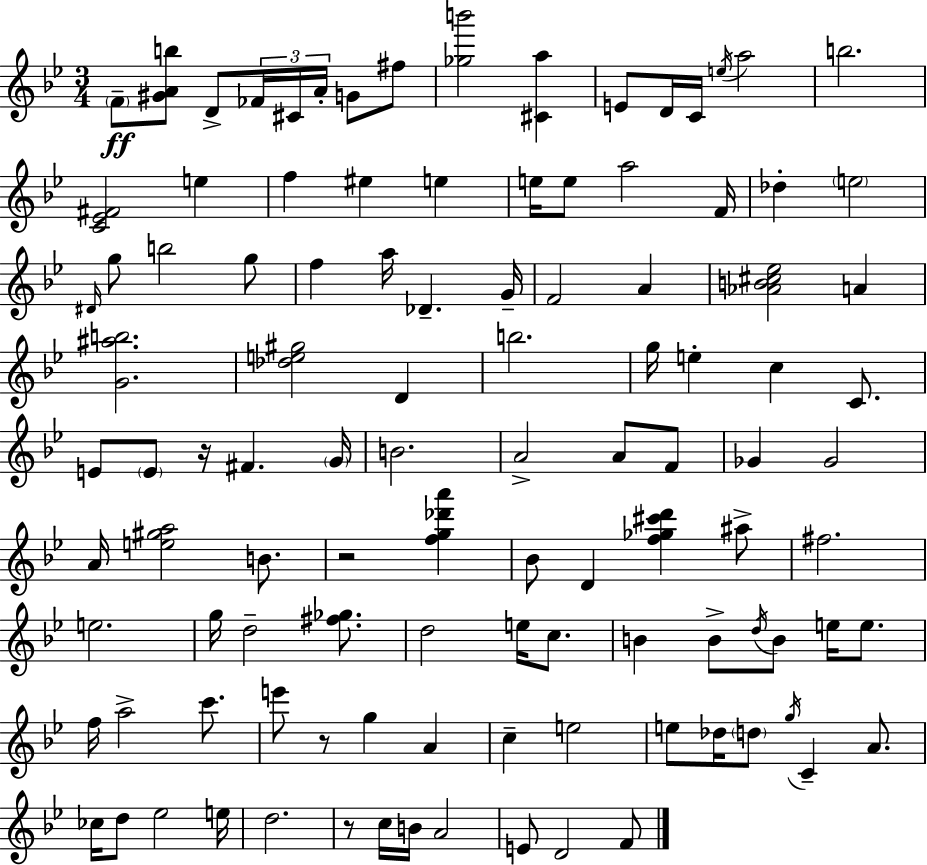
{
  \clef treble
  \numericTimeSignature
  \time 3/4
  \key g \minor
  \parenthesize f'8--\ff <gis' a' b''>8 d'8-> \tuplet 3/2 { fes'16 cis'16 a'16-. } g'8 fis''8 | <ges'' b'''>2 <cis' a''>4 | e'8 d'16 c'16 \acciaccatura { e''16 } a''2 | b''2. | \break <c' ees' fis'>2 e''4 | f''4 eis''4 e''4 | e''16 e''8 a''2 f'16 | des''4-. \parenthesize e''2 | \break \grace { dis'16 } g''8 b''2 g''8 | f''4 a''16 des'4.-- g'16-- | f'2 a'4 | <aes' b' cis'' ees''>2 a'4 | \break <g' ais'' b''>2. | <des'' e'' gis''>2 d'4 | b''2. | g''16 e''4-. c''4 c'8. | \break e'8 \parenthesize e'8 r16 fis'4. \parenthesize g'16 | b'2. | a'2-> a'8 f'8 | ges'4 ges'2 | \break a'16 <e'' gis'' a''>2 b'8. | r2 <f'' g'' des''' a'''>4 | bes'8 d'4 <f'' ges'' cis''' d'''>4 ais''8-> | fis''2. | \break e''2. | g''16 d''2-- <fis'' ges''>8. | d''2 e''16 c''8. | b'4 b'8-> \acciaccatura { d''16 } b'8 e''16 e''8. | \break f''16 a''2-> c'''8. | e'''8 r8 g''4 a'4 | c''4-- e''2 | e''8 des''16 \parenthesize d''8 \acciaccatura { g''16 } c'4-- a'8. | \break ces''16 d''8 ees''2 e''16 | d''2. | r8 c''16 b'16 a'2 | e'8 d'2 f'8 | \break \bar "|."
}